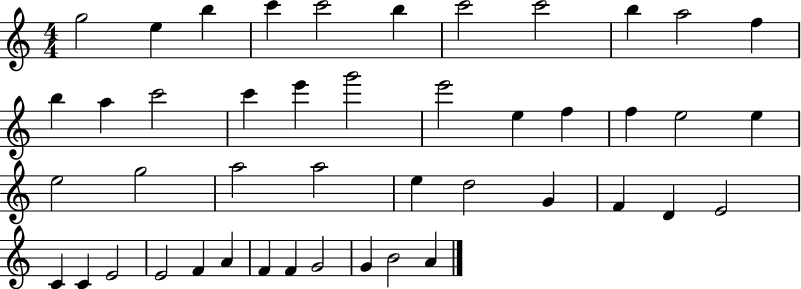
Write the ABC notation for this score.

X:1
T:
M:4/4
L:1/8
K:C
g4 e2 b2 | c'2 c'4 b2 | c'4 c'4 | b2 a4 f2 |
b2 a2 c'4 | c'2 e'2 g'4 | e'4 e2 f2 | f2 e4 e2 |
e4 g4 | a4 a4 | e2 d4 G2 | F2 D2 E4 |
C2 C2 E4 | E4 F2 A2 | F2 F2 G4 | G2 B4 A2 |]